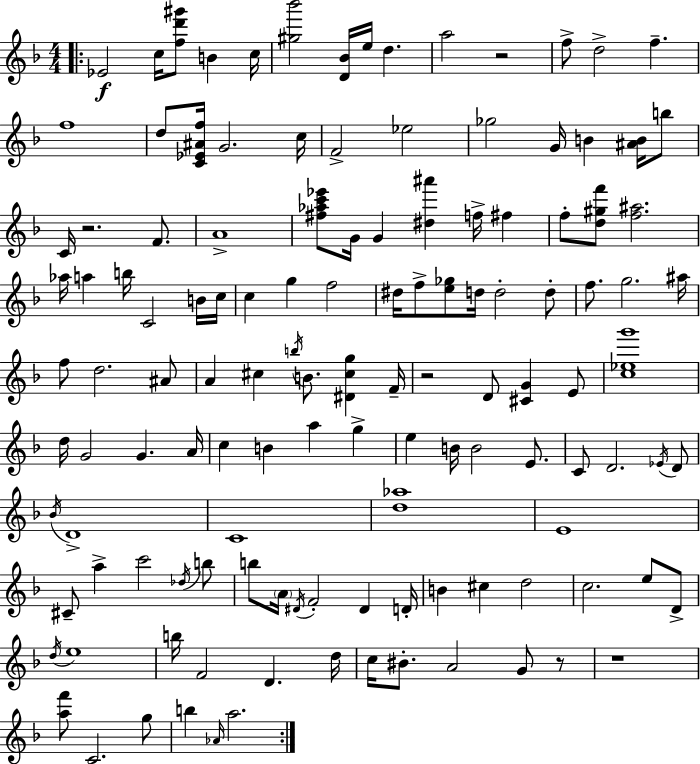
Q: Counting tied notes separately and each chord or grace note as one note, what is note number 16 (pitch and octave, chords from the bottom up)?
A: [C4,Eb4,A#4,F5]